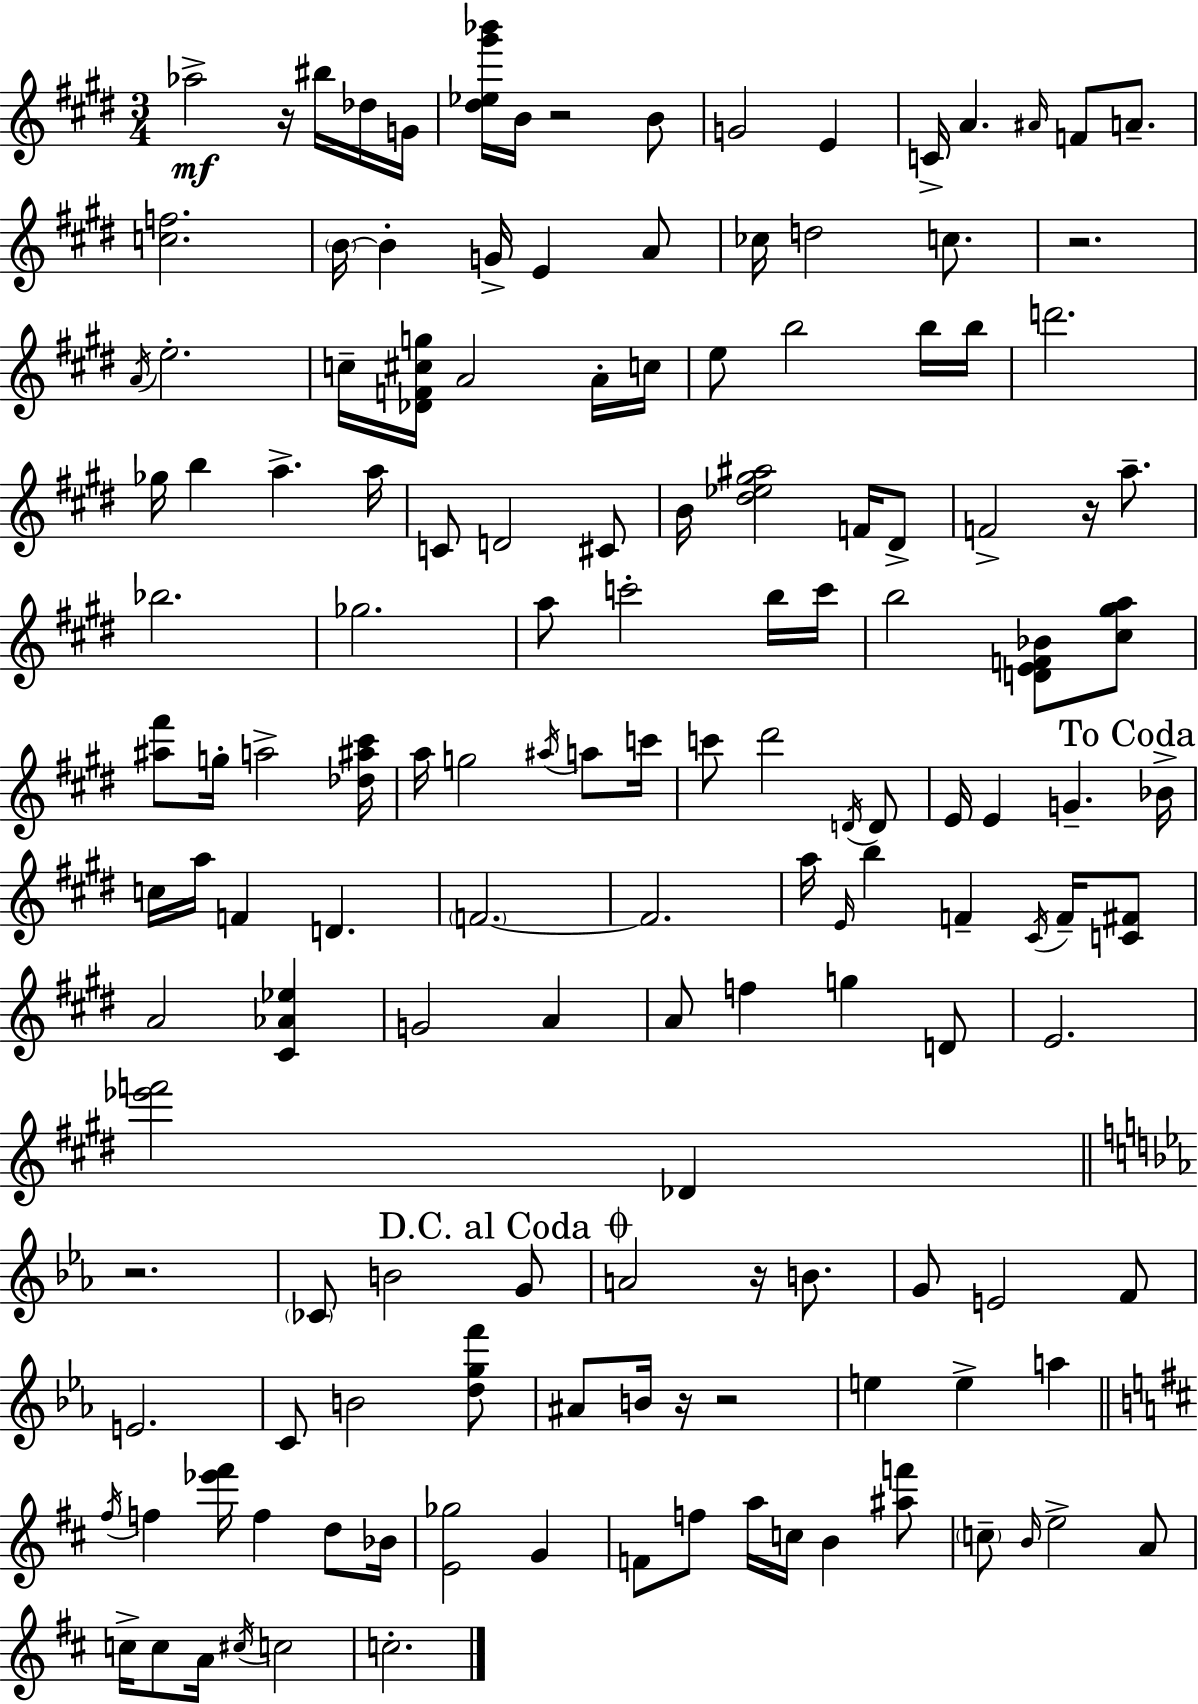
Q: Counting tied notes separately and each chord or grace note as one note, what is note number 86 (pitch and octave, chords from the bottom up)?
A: F4